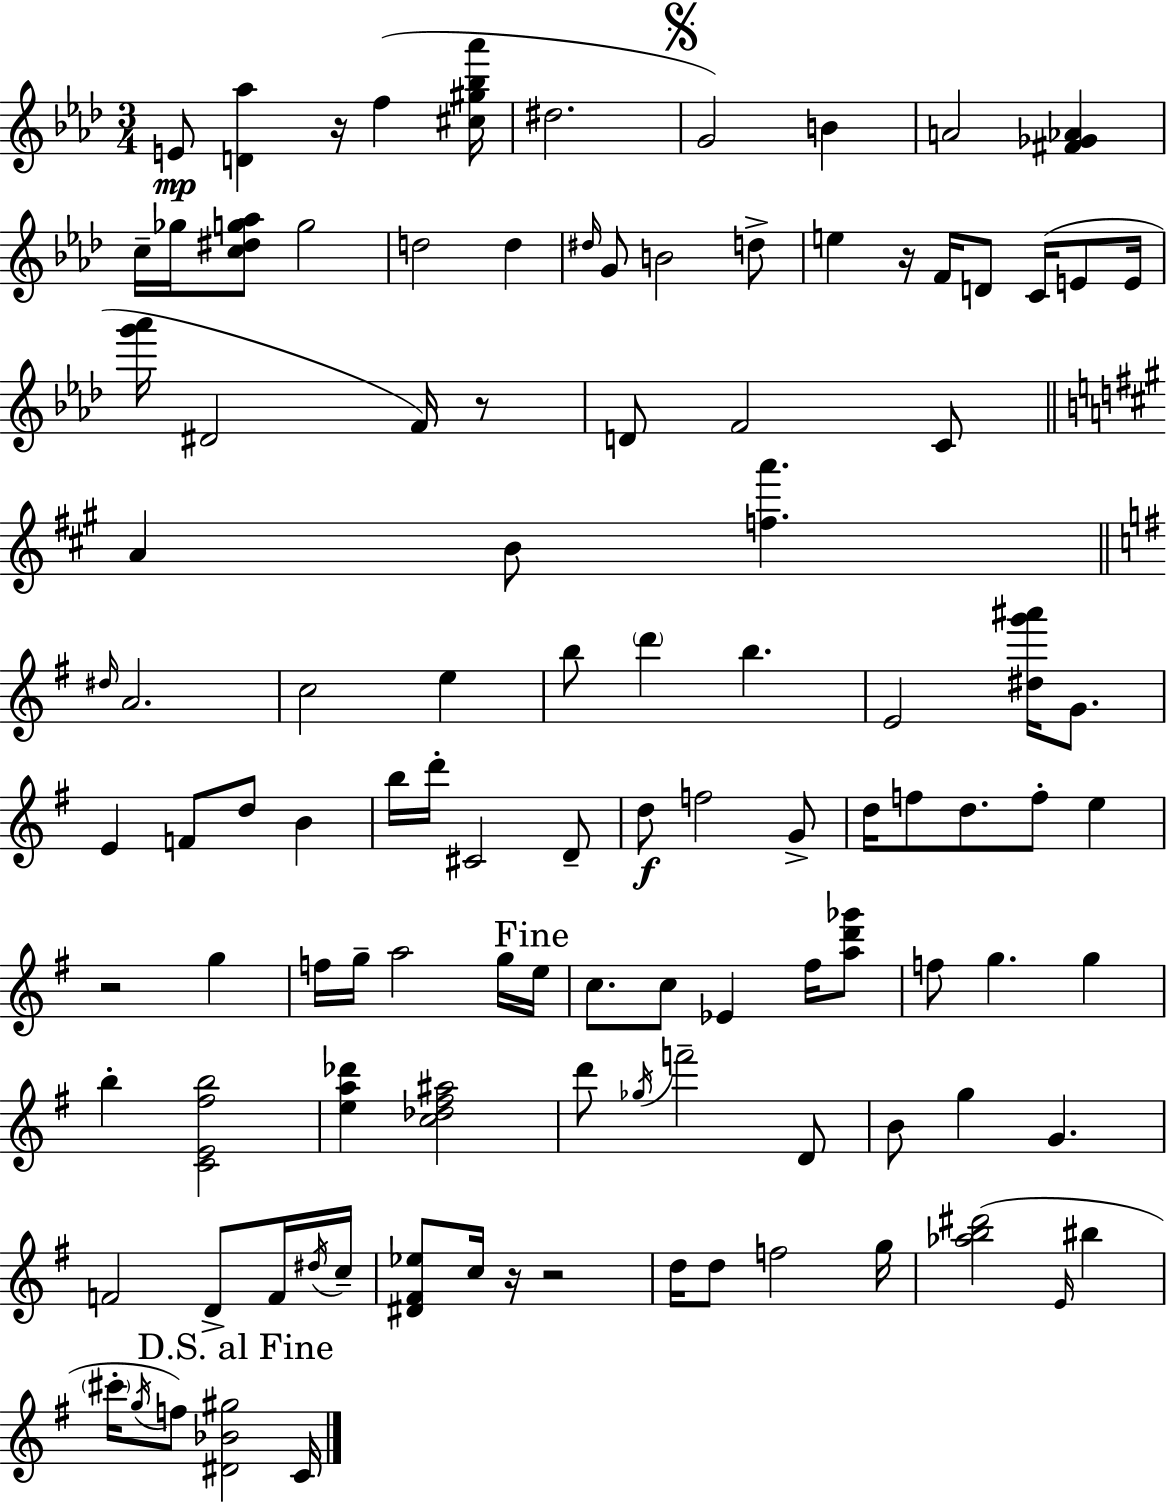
E4/e [D4,Ab5]/q R/s F5/q [C#5,G#5,Bb5,Ab6]/s D#5/h. G4/h B4/q A4/h [F#4,Gb4,Ab4]/q C5/s Gb5/s [C5,D#5,G5,Ab5]/e G5/h D5/h D5/q {D#5/s} G4/e B4/h D5/e E5/q R/s F4/s D4/e C4/s E4/e E4/s [G6,Ab6]/s D#4/h F4/s R/e D4/e F4/h C4/e A4/q B4/e [F5,A6]/q. {D#5/s} A4/h. C5/h E5/q B5/e D6/q B5/q. E4/h [D#5,G6,A#6]/s G4/e. E4/q F4/e D5/e B4/q B5/s D6/s C#4/h D4/e D5/e F5/h G4/e D5/s F5/e D5/e. F5/e E5/q R/h G5/q F5/s G5/s A5/h G5/s E5/s C5/e. C5/e Eb4/q F#5/s [A5,D6,Gb6]/e F5/e G5/q. G5/q B5/q [C4,E4,F#5,B5]/h [E5,A5,Db6]/q [C5,Db5,F#5,A#5]/h D6/e {Gb5/s} F6/h D4/e B4/e G5/q G4/q. F4/h D4/e F4/s {D#5/s} C5/s [D#4,F#4,Eb5]/e C5/s R/s R/h D5/s D5/e F5/h G5/s [Ab5,B5,D#6]/h {E4/s} B#5/q C#6/s {G5/s} F5/e [D#4,Bb4,G#5]/h C4/s